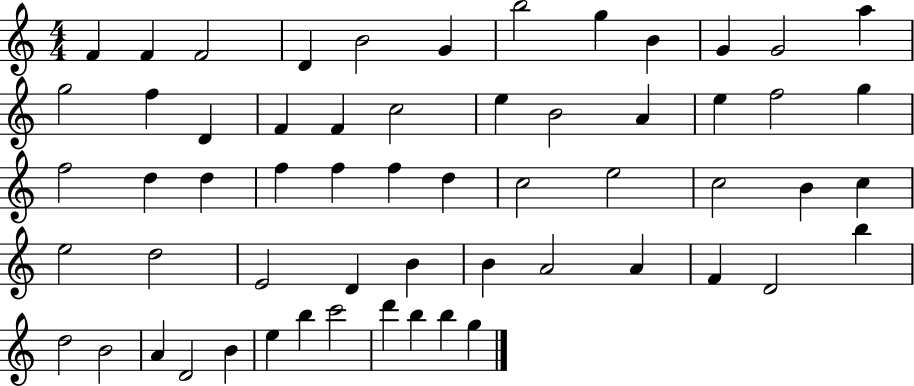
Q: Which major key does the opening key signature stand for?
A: C major